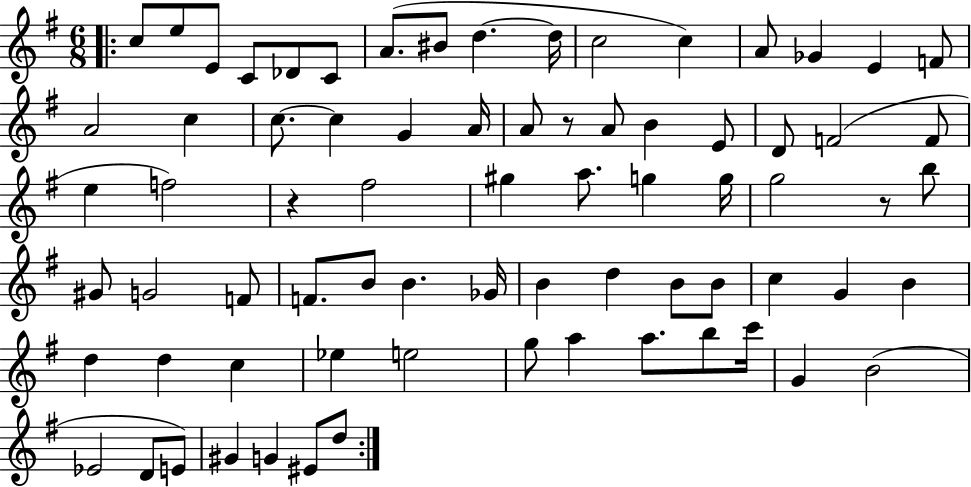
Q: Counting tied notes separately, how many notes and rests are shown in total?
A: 74